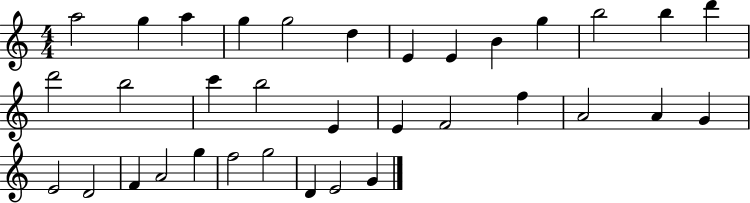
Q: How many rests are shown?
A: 0